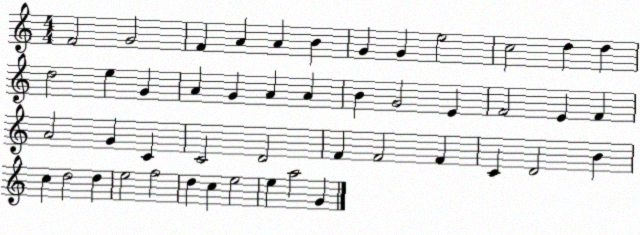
X:1
T:
M:4/4
L:1/8
K:C
F4 G4 | F2 A2 A2 B2 | G2 G2 e4 | c4 d2 d2 |
d4 e2 G2 | A2 G2 A2 A2 | B2 G4 E2 | F4 E2 F2 |
A4 G2 C2 | C4 D4 | F2 F4 F2 | C2 D4 B2 |
c2 d4 d2 | e4 f4 | d2 c2 e4 | e2 a4 G2 |]